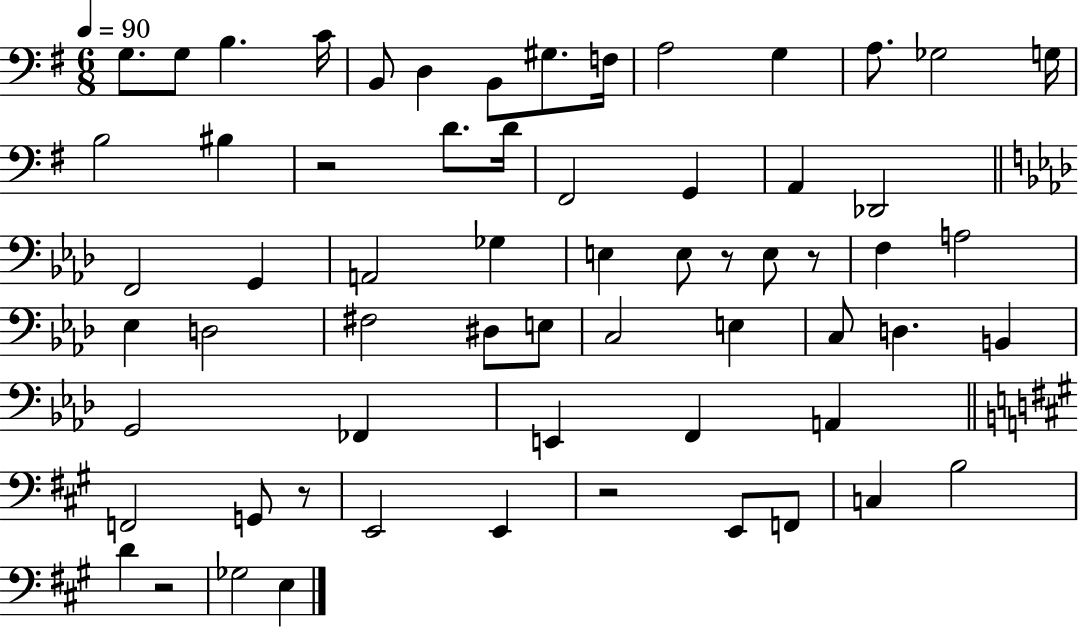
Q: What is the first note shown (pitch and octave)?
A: G3